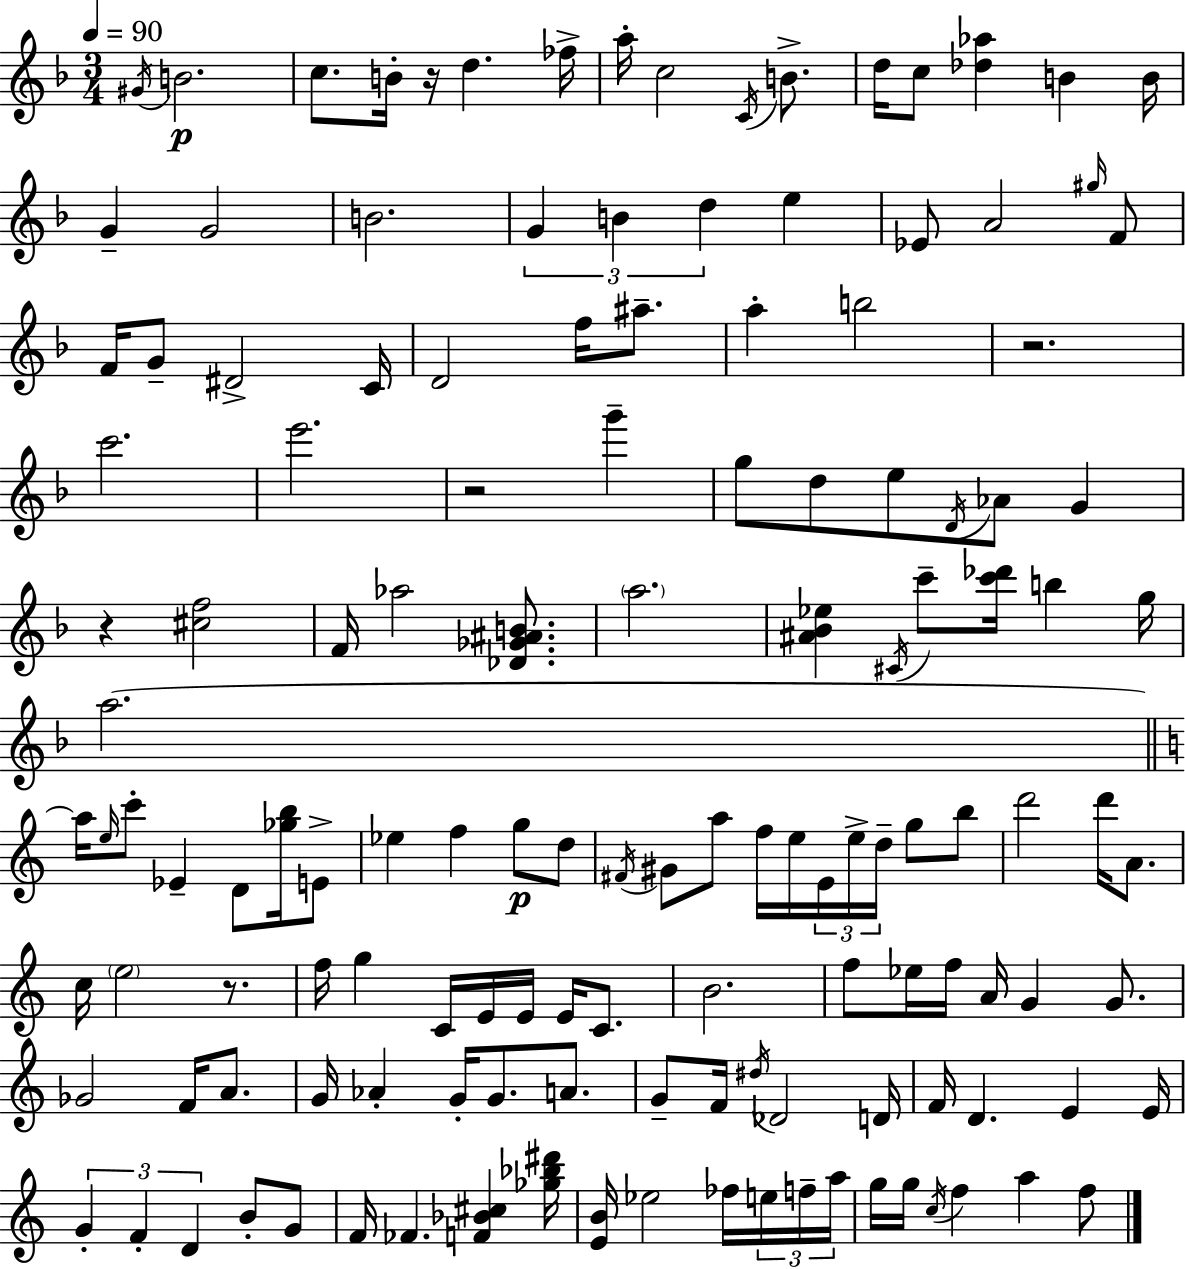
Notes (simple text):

{G#4/s} B4/h. C5/e. B4/s R/s D5/q. Fb5/s A5/s C5/h {C4/s} B4/e. D5/s C5/e [Db5,Ab5]/q B4/q B4/s G4/q G4/h B4/h. 3(G4/q B4/q D5/q) E5/q Eb4/e A4/h {G#5/s} F4/e F4/s G4/e D#4/h C4/s D4/h F5/s A#5/e. A5/q B5/h R/h. C6/h. E6/h. R/h G6/q G5/e D5/e E5/e {D4/s} Ab4/e G4/q R/q [C#5,F5]/h F4/s Ab5/h [Db4,Gb4,A#4,B4]/e. A5/h. [A#4,Bb4,Eb5]/q {C#4/s} C6/e [C6,Db6]/s B5/q G5/s A5/h. A5/s {E5/s} C6/e Eb4/q D4/e [Gb5,B5]/s E4/e Eb5/q F5/q G5/e D5/e {F#4/s} G#4/e A5/e F5/s E5/s 3(E4/s E5/s D5/s) G5/e B5/e D6/h D6/s A4/e. C5/s E5/h R/e. F5/s G5/q C4/s E4/s E4/s E4/s C4/e. B4/h. F5/e Eb5/s F5/s A4/s G4/q G4/e. Gb4/h F4/s A4/e. G4/s Ab4/q G4/s G4/e. A4/e. G4/e F4/s {D#5/s} Db4/h D4/s F4/s D4/q. E4/q E4/s 3(G4/q F4/q D4/q) B4/e G4/e F4/s Fb4/q. [F4,Bb4,C#5]/q [Gb5,Bb5,D#6]/s [E4,B4]/s Eb5/h Fb5/s 3(E5/s F5/s A5/s) G5/s G5/s {C5/s} F5/q A5/q F5/e